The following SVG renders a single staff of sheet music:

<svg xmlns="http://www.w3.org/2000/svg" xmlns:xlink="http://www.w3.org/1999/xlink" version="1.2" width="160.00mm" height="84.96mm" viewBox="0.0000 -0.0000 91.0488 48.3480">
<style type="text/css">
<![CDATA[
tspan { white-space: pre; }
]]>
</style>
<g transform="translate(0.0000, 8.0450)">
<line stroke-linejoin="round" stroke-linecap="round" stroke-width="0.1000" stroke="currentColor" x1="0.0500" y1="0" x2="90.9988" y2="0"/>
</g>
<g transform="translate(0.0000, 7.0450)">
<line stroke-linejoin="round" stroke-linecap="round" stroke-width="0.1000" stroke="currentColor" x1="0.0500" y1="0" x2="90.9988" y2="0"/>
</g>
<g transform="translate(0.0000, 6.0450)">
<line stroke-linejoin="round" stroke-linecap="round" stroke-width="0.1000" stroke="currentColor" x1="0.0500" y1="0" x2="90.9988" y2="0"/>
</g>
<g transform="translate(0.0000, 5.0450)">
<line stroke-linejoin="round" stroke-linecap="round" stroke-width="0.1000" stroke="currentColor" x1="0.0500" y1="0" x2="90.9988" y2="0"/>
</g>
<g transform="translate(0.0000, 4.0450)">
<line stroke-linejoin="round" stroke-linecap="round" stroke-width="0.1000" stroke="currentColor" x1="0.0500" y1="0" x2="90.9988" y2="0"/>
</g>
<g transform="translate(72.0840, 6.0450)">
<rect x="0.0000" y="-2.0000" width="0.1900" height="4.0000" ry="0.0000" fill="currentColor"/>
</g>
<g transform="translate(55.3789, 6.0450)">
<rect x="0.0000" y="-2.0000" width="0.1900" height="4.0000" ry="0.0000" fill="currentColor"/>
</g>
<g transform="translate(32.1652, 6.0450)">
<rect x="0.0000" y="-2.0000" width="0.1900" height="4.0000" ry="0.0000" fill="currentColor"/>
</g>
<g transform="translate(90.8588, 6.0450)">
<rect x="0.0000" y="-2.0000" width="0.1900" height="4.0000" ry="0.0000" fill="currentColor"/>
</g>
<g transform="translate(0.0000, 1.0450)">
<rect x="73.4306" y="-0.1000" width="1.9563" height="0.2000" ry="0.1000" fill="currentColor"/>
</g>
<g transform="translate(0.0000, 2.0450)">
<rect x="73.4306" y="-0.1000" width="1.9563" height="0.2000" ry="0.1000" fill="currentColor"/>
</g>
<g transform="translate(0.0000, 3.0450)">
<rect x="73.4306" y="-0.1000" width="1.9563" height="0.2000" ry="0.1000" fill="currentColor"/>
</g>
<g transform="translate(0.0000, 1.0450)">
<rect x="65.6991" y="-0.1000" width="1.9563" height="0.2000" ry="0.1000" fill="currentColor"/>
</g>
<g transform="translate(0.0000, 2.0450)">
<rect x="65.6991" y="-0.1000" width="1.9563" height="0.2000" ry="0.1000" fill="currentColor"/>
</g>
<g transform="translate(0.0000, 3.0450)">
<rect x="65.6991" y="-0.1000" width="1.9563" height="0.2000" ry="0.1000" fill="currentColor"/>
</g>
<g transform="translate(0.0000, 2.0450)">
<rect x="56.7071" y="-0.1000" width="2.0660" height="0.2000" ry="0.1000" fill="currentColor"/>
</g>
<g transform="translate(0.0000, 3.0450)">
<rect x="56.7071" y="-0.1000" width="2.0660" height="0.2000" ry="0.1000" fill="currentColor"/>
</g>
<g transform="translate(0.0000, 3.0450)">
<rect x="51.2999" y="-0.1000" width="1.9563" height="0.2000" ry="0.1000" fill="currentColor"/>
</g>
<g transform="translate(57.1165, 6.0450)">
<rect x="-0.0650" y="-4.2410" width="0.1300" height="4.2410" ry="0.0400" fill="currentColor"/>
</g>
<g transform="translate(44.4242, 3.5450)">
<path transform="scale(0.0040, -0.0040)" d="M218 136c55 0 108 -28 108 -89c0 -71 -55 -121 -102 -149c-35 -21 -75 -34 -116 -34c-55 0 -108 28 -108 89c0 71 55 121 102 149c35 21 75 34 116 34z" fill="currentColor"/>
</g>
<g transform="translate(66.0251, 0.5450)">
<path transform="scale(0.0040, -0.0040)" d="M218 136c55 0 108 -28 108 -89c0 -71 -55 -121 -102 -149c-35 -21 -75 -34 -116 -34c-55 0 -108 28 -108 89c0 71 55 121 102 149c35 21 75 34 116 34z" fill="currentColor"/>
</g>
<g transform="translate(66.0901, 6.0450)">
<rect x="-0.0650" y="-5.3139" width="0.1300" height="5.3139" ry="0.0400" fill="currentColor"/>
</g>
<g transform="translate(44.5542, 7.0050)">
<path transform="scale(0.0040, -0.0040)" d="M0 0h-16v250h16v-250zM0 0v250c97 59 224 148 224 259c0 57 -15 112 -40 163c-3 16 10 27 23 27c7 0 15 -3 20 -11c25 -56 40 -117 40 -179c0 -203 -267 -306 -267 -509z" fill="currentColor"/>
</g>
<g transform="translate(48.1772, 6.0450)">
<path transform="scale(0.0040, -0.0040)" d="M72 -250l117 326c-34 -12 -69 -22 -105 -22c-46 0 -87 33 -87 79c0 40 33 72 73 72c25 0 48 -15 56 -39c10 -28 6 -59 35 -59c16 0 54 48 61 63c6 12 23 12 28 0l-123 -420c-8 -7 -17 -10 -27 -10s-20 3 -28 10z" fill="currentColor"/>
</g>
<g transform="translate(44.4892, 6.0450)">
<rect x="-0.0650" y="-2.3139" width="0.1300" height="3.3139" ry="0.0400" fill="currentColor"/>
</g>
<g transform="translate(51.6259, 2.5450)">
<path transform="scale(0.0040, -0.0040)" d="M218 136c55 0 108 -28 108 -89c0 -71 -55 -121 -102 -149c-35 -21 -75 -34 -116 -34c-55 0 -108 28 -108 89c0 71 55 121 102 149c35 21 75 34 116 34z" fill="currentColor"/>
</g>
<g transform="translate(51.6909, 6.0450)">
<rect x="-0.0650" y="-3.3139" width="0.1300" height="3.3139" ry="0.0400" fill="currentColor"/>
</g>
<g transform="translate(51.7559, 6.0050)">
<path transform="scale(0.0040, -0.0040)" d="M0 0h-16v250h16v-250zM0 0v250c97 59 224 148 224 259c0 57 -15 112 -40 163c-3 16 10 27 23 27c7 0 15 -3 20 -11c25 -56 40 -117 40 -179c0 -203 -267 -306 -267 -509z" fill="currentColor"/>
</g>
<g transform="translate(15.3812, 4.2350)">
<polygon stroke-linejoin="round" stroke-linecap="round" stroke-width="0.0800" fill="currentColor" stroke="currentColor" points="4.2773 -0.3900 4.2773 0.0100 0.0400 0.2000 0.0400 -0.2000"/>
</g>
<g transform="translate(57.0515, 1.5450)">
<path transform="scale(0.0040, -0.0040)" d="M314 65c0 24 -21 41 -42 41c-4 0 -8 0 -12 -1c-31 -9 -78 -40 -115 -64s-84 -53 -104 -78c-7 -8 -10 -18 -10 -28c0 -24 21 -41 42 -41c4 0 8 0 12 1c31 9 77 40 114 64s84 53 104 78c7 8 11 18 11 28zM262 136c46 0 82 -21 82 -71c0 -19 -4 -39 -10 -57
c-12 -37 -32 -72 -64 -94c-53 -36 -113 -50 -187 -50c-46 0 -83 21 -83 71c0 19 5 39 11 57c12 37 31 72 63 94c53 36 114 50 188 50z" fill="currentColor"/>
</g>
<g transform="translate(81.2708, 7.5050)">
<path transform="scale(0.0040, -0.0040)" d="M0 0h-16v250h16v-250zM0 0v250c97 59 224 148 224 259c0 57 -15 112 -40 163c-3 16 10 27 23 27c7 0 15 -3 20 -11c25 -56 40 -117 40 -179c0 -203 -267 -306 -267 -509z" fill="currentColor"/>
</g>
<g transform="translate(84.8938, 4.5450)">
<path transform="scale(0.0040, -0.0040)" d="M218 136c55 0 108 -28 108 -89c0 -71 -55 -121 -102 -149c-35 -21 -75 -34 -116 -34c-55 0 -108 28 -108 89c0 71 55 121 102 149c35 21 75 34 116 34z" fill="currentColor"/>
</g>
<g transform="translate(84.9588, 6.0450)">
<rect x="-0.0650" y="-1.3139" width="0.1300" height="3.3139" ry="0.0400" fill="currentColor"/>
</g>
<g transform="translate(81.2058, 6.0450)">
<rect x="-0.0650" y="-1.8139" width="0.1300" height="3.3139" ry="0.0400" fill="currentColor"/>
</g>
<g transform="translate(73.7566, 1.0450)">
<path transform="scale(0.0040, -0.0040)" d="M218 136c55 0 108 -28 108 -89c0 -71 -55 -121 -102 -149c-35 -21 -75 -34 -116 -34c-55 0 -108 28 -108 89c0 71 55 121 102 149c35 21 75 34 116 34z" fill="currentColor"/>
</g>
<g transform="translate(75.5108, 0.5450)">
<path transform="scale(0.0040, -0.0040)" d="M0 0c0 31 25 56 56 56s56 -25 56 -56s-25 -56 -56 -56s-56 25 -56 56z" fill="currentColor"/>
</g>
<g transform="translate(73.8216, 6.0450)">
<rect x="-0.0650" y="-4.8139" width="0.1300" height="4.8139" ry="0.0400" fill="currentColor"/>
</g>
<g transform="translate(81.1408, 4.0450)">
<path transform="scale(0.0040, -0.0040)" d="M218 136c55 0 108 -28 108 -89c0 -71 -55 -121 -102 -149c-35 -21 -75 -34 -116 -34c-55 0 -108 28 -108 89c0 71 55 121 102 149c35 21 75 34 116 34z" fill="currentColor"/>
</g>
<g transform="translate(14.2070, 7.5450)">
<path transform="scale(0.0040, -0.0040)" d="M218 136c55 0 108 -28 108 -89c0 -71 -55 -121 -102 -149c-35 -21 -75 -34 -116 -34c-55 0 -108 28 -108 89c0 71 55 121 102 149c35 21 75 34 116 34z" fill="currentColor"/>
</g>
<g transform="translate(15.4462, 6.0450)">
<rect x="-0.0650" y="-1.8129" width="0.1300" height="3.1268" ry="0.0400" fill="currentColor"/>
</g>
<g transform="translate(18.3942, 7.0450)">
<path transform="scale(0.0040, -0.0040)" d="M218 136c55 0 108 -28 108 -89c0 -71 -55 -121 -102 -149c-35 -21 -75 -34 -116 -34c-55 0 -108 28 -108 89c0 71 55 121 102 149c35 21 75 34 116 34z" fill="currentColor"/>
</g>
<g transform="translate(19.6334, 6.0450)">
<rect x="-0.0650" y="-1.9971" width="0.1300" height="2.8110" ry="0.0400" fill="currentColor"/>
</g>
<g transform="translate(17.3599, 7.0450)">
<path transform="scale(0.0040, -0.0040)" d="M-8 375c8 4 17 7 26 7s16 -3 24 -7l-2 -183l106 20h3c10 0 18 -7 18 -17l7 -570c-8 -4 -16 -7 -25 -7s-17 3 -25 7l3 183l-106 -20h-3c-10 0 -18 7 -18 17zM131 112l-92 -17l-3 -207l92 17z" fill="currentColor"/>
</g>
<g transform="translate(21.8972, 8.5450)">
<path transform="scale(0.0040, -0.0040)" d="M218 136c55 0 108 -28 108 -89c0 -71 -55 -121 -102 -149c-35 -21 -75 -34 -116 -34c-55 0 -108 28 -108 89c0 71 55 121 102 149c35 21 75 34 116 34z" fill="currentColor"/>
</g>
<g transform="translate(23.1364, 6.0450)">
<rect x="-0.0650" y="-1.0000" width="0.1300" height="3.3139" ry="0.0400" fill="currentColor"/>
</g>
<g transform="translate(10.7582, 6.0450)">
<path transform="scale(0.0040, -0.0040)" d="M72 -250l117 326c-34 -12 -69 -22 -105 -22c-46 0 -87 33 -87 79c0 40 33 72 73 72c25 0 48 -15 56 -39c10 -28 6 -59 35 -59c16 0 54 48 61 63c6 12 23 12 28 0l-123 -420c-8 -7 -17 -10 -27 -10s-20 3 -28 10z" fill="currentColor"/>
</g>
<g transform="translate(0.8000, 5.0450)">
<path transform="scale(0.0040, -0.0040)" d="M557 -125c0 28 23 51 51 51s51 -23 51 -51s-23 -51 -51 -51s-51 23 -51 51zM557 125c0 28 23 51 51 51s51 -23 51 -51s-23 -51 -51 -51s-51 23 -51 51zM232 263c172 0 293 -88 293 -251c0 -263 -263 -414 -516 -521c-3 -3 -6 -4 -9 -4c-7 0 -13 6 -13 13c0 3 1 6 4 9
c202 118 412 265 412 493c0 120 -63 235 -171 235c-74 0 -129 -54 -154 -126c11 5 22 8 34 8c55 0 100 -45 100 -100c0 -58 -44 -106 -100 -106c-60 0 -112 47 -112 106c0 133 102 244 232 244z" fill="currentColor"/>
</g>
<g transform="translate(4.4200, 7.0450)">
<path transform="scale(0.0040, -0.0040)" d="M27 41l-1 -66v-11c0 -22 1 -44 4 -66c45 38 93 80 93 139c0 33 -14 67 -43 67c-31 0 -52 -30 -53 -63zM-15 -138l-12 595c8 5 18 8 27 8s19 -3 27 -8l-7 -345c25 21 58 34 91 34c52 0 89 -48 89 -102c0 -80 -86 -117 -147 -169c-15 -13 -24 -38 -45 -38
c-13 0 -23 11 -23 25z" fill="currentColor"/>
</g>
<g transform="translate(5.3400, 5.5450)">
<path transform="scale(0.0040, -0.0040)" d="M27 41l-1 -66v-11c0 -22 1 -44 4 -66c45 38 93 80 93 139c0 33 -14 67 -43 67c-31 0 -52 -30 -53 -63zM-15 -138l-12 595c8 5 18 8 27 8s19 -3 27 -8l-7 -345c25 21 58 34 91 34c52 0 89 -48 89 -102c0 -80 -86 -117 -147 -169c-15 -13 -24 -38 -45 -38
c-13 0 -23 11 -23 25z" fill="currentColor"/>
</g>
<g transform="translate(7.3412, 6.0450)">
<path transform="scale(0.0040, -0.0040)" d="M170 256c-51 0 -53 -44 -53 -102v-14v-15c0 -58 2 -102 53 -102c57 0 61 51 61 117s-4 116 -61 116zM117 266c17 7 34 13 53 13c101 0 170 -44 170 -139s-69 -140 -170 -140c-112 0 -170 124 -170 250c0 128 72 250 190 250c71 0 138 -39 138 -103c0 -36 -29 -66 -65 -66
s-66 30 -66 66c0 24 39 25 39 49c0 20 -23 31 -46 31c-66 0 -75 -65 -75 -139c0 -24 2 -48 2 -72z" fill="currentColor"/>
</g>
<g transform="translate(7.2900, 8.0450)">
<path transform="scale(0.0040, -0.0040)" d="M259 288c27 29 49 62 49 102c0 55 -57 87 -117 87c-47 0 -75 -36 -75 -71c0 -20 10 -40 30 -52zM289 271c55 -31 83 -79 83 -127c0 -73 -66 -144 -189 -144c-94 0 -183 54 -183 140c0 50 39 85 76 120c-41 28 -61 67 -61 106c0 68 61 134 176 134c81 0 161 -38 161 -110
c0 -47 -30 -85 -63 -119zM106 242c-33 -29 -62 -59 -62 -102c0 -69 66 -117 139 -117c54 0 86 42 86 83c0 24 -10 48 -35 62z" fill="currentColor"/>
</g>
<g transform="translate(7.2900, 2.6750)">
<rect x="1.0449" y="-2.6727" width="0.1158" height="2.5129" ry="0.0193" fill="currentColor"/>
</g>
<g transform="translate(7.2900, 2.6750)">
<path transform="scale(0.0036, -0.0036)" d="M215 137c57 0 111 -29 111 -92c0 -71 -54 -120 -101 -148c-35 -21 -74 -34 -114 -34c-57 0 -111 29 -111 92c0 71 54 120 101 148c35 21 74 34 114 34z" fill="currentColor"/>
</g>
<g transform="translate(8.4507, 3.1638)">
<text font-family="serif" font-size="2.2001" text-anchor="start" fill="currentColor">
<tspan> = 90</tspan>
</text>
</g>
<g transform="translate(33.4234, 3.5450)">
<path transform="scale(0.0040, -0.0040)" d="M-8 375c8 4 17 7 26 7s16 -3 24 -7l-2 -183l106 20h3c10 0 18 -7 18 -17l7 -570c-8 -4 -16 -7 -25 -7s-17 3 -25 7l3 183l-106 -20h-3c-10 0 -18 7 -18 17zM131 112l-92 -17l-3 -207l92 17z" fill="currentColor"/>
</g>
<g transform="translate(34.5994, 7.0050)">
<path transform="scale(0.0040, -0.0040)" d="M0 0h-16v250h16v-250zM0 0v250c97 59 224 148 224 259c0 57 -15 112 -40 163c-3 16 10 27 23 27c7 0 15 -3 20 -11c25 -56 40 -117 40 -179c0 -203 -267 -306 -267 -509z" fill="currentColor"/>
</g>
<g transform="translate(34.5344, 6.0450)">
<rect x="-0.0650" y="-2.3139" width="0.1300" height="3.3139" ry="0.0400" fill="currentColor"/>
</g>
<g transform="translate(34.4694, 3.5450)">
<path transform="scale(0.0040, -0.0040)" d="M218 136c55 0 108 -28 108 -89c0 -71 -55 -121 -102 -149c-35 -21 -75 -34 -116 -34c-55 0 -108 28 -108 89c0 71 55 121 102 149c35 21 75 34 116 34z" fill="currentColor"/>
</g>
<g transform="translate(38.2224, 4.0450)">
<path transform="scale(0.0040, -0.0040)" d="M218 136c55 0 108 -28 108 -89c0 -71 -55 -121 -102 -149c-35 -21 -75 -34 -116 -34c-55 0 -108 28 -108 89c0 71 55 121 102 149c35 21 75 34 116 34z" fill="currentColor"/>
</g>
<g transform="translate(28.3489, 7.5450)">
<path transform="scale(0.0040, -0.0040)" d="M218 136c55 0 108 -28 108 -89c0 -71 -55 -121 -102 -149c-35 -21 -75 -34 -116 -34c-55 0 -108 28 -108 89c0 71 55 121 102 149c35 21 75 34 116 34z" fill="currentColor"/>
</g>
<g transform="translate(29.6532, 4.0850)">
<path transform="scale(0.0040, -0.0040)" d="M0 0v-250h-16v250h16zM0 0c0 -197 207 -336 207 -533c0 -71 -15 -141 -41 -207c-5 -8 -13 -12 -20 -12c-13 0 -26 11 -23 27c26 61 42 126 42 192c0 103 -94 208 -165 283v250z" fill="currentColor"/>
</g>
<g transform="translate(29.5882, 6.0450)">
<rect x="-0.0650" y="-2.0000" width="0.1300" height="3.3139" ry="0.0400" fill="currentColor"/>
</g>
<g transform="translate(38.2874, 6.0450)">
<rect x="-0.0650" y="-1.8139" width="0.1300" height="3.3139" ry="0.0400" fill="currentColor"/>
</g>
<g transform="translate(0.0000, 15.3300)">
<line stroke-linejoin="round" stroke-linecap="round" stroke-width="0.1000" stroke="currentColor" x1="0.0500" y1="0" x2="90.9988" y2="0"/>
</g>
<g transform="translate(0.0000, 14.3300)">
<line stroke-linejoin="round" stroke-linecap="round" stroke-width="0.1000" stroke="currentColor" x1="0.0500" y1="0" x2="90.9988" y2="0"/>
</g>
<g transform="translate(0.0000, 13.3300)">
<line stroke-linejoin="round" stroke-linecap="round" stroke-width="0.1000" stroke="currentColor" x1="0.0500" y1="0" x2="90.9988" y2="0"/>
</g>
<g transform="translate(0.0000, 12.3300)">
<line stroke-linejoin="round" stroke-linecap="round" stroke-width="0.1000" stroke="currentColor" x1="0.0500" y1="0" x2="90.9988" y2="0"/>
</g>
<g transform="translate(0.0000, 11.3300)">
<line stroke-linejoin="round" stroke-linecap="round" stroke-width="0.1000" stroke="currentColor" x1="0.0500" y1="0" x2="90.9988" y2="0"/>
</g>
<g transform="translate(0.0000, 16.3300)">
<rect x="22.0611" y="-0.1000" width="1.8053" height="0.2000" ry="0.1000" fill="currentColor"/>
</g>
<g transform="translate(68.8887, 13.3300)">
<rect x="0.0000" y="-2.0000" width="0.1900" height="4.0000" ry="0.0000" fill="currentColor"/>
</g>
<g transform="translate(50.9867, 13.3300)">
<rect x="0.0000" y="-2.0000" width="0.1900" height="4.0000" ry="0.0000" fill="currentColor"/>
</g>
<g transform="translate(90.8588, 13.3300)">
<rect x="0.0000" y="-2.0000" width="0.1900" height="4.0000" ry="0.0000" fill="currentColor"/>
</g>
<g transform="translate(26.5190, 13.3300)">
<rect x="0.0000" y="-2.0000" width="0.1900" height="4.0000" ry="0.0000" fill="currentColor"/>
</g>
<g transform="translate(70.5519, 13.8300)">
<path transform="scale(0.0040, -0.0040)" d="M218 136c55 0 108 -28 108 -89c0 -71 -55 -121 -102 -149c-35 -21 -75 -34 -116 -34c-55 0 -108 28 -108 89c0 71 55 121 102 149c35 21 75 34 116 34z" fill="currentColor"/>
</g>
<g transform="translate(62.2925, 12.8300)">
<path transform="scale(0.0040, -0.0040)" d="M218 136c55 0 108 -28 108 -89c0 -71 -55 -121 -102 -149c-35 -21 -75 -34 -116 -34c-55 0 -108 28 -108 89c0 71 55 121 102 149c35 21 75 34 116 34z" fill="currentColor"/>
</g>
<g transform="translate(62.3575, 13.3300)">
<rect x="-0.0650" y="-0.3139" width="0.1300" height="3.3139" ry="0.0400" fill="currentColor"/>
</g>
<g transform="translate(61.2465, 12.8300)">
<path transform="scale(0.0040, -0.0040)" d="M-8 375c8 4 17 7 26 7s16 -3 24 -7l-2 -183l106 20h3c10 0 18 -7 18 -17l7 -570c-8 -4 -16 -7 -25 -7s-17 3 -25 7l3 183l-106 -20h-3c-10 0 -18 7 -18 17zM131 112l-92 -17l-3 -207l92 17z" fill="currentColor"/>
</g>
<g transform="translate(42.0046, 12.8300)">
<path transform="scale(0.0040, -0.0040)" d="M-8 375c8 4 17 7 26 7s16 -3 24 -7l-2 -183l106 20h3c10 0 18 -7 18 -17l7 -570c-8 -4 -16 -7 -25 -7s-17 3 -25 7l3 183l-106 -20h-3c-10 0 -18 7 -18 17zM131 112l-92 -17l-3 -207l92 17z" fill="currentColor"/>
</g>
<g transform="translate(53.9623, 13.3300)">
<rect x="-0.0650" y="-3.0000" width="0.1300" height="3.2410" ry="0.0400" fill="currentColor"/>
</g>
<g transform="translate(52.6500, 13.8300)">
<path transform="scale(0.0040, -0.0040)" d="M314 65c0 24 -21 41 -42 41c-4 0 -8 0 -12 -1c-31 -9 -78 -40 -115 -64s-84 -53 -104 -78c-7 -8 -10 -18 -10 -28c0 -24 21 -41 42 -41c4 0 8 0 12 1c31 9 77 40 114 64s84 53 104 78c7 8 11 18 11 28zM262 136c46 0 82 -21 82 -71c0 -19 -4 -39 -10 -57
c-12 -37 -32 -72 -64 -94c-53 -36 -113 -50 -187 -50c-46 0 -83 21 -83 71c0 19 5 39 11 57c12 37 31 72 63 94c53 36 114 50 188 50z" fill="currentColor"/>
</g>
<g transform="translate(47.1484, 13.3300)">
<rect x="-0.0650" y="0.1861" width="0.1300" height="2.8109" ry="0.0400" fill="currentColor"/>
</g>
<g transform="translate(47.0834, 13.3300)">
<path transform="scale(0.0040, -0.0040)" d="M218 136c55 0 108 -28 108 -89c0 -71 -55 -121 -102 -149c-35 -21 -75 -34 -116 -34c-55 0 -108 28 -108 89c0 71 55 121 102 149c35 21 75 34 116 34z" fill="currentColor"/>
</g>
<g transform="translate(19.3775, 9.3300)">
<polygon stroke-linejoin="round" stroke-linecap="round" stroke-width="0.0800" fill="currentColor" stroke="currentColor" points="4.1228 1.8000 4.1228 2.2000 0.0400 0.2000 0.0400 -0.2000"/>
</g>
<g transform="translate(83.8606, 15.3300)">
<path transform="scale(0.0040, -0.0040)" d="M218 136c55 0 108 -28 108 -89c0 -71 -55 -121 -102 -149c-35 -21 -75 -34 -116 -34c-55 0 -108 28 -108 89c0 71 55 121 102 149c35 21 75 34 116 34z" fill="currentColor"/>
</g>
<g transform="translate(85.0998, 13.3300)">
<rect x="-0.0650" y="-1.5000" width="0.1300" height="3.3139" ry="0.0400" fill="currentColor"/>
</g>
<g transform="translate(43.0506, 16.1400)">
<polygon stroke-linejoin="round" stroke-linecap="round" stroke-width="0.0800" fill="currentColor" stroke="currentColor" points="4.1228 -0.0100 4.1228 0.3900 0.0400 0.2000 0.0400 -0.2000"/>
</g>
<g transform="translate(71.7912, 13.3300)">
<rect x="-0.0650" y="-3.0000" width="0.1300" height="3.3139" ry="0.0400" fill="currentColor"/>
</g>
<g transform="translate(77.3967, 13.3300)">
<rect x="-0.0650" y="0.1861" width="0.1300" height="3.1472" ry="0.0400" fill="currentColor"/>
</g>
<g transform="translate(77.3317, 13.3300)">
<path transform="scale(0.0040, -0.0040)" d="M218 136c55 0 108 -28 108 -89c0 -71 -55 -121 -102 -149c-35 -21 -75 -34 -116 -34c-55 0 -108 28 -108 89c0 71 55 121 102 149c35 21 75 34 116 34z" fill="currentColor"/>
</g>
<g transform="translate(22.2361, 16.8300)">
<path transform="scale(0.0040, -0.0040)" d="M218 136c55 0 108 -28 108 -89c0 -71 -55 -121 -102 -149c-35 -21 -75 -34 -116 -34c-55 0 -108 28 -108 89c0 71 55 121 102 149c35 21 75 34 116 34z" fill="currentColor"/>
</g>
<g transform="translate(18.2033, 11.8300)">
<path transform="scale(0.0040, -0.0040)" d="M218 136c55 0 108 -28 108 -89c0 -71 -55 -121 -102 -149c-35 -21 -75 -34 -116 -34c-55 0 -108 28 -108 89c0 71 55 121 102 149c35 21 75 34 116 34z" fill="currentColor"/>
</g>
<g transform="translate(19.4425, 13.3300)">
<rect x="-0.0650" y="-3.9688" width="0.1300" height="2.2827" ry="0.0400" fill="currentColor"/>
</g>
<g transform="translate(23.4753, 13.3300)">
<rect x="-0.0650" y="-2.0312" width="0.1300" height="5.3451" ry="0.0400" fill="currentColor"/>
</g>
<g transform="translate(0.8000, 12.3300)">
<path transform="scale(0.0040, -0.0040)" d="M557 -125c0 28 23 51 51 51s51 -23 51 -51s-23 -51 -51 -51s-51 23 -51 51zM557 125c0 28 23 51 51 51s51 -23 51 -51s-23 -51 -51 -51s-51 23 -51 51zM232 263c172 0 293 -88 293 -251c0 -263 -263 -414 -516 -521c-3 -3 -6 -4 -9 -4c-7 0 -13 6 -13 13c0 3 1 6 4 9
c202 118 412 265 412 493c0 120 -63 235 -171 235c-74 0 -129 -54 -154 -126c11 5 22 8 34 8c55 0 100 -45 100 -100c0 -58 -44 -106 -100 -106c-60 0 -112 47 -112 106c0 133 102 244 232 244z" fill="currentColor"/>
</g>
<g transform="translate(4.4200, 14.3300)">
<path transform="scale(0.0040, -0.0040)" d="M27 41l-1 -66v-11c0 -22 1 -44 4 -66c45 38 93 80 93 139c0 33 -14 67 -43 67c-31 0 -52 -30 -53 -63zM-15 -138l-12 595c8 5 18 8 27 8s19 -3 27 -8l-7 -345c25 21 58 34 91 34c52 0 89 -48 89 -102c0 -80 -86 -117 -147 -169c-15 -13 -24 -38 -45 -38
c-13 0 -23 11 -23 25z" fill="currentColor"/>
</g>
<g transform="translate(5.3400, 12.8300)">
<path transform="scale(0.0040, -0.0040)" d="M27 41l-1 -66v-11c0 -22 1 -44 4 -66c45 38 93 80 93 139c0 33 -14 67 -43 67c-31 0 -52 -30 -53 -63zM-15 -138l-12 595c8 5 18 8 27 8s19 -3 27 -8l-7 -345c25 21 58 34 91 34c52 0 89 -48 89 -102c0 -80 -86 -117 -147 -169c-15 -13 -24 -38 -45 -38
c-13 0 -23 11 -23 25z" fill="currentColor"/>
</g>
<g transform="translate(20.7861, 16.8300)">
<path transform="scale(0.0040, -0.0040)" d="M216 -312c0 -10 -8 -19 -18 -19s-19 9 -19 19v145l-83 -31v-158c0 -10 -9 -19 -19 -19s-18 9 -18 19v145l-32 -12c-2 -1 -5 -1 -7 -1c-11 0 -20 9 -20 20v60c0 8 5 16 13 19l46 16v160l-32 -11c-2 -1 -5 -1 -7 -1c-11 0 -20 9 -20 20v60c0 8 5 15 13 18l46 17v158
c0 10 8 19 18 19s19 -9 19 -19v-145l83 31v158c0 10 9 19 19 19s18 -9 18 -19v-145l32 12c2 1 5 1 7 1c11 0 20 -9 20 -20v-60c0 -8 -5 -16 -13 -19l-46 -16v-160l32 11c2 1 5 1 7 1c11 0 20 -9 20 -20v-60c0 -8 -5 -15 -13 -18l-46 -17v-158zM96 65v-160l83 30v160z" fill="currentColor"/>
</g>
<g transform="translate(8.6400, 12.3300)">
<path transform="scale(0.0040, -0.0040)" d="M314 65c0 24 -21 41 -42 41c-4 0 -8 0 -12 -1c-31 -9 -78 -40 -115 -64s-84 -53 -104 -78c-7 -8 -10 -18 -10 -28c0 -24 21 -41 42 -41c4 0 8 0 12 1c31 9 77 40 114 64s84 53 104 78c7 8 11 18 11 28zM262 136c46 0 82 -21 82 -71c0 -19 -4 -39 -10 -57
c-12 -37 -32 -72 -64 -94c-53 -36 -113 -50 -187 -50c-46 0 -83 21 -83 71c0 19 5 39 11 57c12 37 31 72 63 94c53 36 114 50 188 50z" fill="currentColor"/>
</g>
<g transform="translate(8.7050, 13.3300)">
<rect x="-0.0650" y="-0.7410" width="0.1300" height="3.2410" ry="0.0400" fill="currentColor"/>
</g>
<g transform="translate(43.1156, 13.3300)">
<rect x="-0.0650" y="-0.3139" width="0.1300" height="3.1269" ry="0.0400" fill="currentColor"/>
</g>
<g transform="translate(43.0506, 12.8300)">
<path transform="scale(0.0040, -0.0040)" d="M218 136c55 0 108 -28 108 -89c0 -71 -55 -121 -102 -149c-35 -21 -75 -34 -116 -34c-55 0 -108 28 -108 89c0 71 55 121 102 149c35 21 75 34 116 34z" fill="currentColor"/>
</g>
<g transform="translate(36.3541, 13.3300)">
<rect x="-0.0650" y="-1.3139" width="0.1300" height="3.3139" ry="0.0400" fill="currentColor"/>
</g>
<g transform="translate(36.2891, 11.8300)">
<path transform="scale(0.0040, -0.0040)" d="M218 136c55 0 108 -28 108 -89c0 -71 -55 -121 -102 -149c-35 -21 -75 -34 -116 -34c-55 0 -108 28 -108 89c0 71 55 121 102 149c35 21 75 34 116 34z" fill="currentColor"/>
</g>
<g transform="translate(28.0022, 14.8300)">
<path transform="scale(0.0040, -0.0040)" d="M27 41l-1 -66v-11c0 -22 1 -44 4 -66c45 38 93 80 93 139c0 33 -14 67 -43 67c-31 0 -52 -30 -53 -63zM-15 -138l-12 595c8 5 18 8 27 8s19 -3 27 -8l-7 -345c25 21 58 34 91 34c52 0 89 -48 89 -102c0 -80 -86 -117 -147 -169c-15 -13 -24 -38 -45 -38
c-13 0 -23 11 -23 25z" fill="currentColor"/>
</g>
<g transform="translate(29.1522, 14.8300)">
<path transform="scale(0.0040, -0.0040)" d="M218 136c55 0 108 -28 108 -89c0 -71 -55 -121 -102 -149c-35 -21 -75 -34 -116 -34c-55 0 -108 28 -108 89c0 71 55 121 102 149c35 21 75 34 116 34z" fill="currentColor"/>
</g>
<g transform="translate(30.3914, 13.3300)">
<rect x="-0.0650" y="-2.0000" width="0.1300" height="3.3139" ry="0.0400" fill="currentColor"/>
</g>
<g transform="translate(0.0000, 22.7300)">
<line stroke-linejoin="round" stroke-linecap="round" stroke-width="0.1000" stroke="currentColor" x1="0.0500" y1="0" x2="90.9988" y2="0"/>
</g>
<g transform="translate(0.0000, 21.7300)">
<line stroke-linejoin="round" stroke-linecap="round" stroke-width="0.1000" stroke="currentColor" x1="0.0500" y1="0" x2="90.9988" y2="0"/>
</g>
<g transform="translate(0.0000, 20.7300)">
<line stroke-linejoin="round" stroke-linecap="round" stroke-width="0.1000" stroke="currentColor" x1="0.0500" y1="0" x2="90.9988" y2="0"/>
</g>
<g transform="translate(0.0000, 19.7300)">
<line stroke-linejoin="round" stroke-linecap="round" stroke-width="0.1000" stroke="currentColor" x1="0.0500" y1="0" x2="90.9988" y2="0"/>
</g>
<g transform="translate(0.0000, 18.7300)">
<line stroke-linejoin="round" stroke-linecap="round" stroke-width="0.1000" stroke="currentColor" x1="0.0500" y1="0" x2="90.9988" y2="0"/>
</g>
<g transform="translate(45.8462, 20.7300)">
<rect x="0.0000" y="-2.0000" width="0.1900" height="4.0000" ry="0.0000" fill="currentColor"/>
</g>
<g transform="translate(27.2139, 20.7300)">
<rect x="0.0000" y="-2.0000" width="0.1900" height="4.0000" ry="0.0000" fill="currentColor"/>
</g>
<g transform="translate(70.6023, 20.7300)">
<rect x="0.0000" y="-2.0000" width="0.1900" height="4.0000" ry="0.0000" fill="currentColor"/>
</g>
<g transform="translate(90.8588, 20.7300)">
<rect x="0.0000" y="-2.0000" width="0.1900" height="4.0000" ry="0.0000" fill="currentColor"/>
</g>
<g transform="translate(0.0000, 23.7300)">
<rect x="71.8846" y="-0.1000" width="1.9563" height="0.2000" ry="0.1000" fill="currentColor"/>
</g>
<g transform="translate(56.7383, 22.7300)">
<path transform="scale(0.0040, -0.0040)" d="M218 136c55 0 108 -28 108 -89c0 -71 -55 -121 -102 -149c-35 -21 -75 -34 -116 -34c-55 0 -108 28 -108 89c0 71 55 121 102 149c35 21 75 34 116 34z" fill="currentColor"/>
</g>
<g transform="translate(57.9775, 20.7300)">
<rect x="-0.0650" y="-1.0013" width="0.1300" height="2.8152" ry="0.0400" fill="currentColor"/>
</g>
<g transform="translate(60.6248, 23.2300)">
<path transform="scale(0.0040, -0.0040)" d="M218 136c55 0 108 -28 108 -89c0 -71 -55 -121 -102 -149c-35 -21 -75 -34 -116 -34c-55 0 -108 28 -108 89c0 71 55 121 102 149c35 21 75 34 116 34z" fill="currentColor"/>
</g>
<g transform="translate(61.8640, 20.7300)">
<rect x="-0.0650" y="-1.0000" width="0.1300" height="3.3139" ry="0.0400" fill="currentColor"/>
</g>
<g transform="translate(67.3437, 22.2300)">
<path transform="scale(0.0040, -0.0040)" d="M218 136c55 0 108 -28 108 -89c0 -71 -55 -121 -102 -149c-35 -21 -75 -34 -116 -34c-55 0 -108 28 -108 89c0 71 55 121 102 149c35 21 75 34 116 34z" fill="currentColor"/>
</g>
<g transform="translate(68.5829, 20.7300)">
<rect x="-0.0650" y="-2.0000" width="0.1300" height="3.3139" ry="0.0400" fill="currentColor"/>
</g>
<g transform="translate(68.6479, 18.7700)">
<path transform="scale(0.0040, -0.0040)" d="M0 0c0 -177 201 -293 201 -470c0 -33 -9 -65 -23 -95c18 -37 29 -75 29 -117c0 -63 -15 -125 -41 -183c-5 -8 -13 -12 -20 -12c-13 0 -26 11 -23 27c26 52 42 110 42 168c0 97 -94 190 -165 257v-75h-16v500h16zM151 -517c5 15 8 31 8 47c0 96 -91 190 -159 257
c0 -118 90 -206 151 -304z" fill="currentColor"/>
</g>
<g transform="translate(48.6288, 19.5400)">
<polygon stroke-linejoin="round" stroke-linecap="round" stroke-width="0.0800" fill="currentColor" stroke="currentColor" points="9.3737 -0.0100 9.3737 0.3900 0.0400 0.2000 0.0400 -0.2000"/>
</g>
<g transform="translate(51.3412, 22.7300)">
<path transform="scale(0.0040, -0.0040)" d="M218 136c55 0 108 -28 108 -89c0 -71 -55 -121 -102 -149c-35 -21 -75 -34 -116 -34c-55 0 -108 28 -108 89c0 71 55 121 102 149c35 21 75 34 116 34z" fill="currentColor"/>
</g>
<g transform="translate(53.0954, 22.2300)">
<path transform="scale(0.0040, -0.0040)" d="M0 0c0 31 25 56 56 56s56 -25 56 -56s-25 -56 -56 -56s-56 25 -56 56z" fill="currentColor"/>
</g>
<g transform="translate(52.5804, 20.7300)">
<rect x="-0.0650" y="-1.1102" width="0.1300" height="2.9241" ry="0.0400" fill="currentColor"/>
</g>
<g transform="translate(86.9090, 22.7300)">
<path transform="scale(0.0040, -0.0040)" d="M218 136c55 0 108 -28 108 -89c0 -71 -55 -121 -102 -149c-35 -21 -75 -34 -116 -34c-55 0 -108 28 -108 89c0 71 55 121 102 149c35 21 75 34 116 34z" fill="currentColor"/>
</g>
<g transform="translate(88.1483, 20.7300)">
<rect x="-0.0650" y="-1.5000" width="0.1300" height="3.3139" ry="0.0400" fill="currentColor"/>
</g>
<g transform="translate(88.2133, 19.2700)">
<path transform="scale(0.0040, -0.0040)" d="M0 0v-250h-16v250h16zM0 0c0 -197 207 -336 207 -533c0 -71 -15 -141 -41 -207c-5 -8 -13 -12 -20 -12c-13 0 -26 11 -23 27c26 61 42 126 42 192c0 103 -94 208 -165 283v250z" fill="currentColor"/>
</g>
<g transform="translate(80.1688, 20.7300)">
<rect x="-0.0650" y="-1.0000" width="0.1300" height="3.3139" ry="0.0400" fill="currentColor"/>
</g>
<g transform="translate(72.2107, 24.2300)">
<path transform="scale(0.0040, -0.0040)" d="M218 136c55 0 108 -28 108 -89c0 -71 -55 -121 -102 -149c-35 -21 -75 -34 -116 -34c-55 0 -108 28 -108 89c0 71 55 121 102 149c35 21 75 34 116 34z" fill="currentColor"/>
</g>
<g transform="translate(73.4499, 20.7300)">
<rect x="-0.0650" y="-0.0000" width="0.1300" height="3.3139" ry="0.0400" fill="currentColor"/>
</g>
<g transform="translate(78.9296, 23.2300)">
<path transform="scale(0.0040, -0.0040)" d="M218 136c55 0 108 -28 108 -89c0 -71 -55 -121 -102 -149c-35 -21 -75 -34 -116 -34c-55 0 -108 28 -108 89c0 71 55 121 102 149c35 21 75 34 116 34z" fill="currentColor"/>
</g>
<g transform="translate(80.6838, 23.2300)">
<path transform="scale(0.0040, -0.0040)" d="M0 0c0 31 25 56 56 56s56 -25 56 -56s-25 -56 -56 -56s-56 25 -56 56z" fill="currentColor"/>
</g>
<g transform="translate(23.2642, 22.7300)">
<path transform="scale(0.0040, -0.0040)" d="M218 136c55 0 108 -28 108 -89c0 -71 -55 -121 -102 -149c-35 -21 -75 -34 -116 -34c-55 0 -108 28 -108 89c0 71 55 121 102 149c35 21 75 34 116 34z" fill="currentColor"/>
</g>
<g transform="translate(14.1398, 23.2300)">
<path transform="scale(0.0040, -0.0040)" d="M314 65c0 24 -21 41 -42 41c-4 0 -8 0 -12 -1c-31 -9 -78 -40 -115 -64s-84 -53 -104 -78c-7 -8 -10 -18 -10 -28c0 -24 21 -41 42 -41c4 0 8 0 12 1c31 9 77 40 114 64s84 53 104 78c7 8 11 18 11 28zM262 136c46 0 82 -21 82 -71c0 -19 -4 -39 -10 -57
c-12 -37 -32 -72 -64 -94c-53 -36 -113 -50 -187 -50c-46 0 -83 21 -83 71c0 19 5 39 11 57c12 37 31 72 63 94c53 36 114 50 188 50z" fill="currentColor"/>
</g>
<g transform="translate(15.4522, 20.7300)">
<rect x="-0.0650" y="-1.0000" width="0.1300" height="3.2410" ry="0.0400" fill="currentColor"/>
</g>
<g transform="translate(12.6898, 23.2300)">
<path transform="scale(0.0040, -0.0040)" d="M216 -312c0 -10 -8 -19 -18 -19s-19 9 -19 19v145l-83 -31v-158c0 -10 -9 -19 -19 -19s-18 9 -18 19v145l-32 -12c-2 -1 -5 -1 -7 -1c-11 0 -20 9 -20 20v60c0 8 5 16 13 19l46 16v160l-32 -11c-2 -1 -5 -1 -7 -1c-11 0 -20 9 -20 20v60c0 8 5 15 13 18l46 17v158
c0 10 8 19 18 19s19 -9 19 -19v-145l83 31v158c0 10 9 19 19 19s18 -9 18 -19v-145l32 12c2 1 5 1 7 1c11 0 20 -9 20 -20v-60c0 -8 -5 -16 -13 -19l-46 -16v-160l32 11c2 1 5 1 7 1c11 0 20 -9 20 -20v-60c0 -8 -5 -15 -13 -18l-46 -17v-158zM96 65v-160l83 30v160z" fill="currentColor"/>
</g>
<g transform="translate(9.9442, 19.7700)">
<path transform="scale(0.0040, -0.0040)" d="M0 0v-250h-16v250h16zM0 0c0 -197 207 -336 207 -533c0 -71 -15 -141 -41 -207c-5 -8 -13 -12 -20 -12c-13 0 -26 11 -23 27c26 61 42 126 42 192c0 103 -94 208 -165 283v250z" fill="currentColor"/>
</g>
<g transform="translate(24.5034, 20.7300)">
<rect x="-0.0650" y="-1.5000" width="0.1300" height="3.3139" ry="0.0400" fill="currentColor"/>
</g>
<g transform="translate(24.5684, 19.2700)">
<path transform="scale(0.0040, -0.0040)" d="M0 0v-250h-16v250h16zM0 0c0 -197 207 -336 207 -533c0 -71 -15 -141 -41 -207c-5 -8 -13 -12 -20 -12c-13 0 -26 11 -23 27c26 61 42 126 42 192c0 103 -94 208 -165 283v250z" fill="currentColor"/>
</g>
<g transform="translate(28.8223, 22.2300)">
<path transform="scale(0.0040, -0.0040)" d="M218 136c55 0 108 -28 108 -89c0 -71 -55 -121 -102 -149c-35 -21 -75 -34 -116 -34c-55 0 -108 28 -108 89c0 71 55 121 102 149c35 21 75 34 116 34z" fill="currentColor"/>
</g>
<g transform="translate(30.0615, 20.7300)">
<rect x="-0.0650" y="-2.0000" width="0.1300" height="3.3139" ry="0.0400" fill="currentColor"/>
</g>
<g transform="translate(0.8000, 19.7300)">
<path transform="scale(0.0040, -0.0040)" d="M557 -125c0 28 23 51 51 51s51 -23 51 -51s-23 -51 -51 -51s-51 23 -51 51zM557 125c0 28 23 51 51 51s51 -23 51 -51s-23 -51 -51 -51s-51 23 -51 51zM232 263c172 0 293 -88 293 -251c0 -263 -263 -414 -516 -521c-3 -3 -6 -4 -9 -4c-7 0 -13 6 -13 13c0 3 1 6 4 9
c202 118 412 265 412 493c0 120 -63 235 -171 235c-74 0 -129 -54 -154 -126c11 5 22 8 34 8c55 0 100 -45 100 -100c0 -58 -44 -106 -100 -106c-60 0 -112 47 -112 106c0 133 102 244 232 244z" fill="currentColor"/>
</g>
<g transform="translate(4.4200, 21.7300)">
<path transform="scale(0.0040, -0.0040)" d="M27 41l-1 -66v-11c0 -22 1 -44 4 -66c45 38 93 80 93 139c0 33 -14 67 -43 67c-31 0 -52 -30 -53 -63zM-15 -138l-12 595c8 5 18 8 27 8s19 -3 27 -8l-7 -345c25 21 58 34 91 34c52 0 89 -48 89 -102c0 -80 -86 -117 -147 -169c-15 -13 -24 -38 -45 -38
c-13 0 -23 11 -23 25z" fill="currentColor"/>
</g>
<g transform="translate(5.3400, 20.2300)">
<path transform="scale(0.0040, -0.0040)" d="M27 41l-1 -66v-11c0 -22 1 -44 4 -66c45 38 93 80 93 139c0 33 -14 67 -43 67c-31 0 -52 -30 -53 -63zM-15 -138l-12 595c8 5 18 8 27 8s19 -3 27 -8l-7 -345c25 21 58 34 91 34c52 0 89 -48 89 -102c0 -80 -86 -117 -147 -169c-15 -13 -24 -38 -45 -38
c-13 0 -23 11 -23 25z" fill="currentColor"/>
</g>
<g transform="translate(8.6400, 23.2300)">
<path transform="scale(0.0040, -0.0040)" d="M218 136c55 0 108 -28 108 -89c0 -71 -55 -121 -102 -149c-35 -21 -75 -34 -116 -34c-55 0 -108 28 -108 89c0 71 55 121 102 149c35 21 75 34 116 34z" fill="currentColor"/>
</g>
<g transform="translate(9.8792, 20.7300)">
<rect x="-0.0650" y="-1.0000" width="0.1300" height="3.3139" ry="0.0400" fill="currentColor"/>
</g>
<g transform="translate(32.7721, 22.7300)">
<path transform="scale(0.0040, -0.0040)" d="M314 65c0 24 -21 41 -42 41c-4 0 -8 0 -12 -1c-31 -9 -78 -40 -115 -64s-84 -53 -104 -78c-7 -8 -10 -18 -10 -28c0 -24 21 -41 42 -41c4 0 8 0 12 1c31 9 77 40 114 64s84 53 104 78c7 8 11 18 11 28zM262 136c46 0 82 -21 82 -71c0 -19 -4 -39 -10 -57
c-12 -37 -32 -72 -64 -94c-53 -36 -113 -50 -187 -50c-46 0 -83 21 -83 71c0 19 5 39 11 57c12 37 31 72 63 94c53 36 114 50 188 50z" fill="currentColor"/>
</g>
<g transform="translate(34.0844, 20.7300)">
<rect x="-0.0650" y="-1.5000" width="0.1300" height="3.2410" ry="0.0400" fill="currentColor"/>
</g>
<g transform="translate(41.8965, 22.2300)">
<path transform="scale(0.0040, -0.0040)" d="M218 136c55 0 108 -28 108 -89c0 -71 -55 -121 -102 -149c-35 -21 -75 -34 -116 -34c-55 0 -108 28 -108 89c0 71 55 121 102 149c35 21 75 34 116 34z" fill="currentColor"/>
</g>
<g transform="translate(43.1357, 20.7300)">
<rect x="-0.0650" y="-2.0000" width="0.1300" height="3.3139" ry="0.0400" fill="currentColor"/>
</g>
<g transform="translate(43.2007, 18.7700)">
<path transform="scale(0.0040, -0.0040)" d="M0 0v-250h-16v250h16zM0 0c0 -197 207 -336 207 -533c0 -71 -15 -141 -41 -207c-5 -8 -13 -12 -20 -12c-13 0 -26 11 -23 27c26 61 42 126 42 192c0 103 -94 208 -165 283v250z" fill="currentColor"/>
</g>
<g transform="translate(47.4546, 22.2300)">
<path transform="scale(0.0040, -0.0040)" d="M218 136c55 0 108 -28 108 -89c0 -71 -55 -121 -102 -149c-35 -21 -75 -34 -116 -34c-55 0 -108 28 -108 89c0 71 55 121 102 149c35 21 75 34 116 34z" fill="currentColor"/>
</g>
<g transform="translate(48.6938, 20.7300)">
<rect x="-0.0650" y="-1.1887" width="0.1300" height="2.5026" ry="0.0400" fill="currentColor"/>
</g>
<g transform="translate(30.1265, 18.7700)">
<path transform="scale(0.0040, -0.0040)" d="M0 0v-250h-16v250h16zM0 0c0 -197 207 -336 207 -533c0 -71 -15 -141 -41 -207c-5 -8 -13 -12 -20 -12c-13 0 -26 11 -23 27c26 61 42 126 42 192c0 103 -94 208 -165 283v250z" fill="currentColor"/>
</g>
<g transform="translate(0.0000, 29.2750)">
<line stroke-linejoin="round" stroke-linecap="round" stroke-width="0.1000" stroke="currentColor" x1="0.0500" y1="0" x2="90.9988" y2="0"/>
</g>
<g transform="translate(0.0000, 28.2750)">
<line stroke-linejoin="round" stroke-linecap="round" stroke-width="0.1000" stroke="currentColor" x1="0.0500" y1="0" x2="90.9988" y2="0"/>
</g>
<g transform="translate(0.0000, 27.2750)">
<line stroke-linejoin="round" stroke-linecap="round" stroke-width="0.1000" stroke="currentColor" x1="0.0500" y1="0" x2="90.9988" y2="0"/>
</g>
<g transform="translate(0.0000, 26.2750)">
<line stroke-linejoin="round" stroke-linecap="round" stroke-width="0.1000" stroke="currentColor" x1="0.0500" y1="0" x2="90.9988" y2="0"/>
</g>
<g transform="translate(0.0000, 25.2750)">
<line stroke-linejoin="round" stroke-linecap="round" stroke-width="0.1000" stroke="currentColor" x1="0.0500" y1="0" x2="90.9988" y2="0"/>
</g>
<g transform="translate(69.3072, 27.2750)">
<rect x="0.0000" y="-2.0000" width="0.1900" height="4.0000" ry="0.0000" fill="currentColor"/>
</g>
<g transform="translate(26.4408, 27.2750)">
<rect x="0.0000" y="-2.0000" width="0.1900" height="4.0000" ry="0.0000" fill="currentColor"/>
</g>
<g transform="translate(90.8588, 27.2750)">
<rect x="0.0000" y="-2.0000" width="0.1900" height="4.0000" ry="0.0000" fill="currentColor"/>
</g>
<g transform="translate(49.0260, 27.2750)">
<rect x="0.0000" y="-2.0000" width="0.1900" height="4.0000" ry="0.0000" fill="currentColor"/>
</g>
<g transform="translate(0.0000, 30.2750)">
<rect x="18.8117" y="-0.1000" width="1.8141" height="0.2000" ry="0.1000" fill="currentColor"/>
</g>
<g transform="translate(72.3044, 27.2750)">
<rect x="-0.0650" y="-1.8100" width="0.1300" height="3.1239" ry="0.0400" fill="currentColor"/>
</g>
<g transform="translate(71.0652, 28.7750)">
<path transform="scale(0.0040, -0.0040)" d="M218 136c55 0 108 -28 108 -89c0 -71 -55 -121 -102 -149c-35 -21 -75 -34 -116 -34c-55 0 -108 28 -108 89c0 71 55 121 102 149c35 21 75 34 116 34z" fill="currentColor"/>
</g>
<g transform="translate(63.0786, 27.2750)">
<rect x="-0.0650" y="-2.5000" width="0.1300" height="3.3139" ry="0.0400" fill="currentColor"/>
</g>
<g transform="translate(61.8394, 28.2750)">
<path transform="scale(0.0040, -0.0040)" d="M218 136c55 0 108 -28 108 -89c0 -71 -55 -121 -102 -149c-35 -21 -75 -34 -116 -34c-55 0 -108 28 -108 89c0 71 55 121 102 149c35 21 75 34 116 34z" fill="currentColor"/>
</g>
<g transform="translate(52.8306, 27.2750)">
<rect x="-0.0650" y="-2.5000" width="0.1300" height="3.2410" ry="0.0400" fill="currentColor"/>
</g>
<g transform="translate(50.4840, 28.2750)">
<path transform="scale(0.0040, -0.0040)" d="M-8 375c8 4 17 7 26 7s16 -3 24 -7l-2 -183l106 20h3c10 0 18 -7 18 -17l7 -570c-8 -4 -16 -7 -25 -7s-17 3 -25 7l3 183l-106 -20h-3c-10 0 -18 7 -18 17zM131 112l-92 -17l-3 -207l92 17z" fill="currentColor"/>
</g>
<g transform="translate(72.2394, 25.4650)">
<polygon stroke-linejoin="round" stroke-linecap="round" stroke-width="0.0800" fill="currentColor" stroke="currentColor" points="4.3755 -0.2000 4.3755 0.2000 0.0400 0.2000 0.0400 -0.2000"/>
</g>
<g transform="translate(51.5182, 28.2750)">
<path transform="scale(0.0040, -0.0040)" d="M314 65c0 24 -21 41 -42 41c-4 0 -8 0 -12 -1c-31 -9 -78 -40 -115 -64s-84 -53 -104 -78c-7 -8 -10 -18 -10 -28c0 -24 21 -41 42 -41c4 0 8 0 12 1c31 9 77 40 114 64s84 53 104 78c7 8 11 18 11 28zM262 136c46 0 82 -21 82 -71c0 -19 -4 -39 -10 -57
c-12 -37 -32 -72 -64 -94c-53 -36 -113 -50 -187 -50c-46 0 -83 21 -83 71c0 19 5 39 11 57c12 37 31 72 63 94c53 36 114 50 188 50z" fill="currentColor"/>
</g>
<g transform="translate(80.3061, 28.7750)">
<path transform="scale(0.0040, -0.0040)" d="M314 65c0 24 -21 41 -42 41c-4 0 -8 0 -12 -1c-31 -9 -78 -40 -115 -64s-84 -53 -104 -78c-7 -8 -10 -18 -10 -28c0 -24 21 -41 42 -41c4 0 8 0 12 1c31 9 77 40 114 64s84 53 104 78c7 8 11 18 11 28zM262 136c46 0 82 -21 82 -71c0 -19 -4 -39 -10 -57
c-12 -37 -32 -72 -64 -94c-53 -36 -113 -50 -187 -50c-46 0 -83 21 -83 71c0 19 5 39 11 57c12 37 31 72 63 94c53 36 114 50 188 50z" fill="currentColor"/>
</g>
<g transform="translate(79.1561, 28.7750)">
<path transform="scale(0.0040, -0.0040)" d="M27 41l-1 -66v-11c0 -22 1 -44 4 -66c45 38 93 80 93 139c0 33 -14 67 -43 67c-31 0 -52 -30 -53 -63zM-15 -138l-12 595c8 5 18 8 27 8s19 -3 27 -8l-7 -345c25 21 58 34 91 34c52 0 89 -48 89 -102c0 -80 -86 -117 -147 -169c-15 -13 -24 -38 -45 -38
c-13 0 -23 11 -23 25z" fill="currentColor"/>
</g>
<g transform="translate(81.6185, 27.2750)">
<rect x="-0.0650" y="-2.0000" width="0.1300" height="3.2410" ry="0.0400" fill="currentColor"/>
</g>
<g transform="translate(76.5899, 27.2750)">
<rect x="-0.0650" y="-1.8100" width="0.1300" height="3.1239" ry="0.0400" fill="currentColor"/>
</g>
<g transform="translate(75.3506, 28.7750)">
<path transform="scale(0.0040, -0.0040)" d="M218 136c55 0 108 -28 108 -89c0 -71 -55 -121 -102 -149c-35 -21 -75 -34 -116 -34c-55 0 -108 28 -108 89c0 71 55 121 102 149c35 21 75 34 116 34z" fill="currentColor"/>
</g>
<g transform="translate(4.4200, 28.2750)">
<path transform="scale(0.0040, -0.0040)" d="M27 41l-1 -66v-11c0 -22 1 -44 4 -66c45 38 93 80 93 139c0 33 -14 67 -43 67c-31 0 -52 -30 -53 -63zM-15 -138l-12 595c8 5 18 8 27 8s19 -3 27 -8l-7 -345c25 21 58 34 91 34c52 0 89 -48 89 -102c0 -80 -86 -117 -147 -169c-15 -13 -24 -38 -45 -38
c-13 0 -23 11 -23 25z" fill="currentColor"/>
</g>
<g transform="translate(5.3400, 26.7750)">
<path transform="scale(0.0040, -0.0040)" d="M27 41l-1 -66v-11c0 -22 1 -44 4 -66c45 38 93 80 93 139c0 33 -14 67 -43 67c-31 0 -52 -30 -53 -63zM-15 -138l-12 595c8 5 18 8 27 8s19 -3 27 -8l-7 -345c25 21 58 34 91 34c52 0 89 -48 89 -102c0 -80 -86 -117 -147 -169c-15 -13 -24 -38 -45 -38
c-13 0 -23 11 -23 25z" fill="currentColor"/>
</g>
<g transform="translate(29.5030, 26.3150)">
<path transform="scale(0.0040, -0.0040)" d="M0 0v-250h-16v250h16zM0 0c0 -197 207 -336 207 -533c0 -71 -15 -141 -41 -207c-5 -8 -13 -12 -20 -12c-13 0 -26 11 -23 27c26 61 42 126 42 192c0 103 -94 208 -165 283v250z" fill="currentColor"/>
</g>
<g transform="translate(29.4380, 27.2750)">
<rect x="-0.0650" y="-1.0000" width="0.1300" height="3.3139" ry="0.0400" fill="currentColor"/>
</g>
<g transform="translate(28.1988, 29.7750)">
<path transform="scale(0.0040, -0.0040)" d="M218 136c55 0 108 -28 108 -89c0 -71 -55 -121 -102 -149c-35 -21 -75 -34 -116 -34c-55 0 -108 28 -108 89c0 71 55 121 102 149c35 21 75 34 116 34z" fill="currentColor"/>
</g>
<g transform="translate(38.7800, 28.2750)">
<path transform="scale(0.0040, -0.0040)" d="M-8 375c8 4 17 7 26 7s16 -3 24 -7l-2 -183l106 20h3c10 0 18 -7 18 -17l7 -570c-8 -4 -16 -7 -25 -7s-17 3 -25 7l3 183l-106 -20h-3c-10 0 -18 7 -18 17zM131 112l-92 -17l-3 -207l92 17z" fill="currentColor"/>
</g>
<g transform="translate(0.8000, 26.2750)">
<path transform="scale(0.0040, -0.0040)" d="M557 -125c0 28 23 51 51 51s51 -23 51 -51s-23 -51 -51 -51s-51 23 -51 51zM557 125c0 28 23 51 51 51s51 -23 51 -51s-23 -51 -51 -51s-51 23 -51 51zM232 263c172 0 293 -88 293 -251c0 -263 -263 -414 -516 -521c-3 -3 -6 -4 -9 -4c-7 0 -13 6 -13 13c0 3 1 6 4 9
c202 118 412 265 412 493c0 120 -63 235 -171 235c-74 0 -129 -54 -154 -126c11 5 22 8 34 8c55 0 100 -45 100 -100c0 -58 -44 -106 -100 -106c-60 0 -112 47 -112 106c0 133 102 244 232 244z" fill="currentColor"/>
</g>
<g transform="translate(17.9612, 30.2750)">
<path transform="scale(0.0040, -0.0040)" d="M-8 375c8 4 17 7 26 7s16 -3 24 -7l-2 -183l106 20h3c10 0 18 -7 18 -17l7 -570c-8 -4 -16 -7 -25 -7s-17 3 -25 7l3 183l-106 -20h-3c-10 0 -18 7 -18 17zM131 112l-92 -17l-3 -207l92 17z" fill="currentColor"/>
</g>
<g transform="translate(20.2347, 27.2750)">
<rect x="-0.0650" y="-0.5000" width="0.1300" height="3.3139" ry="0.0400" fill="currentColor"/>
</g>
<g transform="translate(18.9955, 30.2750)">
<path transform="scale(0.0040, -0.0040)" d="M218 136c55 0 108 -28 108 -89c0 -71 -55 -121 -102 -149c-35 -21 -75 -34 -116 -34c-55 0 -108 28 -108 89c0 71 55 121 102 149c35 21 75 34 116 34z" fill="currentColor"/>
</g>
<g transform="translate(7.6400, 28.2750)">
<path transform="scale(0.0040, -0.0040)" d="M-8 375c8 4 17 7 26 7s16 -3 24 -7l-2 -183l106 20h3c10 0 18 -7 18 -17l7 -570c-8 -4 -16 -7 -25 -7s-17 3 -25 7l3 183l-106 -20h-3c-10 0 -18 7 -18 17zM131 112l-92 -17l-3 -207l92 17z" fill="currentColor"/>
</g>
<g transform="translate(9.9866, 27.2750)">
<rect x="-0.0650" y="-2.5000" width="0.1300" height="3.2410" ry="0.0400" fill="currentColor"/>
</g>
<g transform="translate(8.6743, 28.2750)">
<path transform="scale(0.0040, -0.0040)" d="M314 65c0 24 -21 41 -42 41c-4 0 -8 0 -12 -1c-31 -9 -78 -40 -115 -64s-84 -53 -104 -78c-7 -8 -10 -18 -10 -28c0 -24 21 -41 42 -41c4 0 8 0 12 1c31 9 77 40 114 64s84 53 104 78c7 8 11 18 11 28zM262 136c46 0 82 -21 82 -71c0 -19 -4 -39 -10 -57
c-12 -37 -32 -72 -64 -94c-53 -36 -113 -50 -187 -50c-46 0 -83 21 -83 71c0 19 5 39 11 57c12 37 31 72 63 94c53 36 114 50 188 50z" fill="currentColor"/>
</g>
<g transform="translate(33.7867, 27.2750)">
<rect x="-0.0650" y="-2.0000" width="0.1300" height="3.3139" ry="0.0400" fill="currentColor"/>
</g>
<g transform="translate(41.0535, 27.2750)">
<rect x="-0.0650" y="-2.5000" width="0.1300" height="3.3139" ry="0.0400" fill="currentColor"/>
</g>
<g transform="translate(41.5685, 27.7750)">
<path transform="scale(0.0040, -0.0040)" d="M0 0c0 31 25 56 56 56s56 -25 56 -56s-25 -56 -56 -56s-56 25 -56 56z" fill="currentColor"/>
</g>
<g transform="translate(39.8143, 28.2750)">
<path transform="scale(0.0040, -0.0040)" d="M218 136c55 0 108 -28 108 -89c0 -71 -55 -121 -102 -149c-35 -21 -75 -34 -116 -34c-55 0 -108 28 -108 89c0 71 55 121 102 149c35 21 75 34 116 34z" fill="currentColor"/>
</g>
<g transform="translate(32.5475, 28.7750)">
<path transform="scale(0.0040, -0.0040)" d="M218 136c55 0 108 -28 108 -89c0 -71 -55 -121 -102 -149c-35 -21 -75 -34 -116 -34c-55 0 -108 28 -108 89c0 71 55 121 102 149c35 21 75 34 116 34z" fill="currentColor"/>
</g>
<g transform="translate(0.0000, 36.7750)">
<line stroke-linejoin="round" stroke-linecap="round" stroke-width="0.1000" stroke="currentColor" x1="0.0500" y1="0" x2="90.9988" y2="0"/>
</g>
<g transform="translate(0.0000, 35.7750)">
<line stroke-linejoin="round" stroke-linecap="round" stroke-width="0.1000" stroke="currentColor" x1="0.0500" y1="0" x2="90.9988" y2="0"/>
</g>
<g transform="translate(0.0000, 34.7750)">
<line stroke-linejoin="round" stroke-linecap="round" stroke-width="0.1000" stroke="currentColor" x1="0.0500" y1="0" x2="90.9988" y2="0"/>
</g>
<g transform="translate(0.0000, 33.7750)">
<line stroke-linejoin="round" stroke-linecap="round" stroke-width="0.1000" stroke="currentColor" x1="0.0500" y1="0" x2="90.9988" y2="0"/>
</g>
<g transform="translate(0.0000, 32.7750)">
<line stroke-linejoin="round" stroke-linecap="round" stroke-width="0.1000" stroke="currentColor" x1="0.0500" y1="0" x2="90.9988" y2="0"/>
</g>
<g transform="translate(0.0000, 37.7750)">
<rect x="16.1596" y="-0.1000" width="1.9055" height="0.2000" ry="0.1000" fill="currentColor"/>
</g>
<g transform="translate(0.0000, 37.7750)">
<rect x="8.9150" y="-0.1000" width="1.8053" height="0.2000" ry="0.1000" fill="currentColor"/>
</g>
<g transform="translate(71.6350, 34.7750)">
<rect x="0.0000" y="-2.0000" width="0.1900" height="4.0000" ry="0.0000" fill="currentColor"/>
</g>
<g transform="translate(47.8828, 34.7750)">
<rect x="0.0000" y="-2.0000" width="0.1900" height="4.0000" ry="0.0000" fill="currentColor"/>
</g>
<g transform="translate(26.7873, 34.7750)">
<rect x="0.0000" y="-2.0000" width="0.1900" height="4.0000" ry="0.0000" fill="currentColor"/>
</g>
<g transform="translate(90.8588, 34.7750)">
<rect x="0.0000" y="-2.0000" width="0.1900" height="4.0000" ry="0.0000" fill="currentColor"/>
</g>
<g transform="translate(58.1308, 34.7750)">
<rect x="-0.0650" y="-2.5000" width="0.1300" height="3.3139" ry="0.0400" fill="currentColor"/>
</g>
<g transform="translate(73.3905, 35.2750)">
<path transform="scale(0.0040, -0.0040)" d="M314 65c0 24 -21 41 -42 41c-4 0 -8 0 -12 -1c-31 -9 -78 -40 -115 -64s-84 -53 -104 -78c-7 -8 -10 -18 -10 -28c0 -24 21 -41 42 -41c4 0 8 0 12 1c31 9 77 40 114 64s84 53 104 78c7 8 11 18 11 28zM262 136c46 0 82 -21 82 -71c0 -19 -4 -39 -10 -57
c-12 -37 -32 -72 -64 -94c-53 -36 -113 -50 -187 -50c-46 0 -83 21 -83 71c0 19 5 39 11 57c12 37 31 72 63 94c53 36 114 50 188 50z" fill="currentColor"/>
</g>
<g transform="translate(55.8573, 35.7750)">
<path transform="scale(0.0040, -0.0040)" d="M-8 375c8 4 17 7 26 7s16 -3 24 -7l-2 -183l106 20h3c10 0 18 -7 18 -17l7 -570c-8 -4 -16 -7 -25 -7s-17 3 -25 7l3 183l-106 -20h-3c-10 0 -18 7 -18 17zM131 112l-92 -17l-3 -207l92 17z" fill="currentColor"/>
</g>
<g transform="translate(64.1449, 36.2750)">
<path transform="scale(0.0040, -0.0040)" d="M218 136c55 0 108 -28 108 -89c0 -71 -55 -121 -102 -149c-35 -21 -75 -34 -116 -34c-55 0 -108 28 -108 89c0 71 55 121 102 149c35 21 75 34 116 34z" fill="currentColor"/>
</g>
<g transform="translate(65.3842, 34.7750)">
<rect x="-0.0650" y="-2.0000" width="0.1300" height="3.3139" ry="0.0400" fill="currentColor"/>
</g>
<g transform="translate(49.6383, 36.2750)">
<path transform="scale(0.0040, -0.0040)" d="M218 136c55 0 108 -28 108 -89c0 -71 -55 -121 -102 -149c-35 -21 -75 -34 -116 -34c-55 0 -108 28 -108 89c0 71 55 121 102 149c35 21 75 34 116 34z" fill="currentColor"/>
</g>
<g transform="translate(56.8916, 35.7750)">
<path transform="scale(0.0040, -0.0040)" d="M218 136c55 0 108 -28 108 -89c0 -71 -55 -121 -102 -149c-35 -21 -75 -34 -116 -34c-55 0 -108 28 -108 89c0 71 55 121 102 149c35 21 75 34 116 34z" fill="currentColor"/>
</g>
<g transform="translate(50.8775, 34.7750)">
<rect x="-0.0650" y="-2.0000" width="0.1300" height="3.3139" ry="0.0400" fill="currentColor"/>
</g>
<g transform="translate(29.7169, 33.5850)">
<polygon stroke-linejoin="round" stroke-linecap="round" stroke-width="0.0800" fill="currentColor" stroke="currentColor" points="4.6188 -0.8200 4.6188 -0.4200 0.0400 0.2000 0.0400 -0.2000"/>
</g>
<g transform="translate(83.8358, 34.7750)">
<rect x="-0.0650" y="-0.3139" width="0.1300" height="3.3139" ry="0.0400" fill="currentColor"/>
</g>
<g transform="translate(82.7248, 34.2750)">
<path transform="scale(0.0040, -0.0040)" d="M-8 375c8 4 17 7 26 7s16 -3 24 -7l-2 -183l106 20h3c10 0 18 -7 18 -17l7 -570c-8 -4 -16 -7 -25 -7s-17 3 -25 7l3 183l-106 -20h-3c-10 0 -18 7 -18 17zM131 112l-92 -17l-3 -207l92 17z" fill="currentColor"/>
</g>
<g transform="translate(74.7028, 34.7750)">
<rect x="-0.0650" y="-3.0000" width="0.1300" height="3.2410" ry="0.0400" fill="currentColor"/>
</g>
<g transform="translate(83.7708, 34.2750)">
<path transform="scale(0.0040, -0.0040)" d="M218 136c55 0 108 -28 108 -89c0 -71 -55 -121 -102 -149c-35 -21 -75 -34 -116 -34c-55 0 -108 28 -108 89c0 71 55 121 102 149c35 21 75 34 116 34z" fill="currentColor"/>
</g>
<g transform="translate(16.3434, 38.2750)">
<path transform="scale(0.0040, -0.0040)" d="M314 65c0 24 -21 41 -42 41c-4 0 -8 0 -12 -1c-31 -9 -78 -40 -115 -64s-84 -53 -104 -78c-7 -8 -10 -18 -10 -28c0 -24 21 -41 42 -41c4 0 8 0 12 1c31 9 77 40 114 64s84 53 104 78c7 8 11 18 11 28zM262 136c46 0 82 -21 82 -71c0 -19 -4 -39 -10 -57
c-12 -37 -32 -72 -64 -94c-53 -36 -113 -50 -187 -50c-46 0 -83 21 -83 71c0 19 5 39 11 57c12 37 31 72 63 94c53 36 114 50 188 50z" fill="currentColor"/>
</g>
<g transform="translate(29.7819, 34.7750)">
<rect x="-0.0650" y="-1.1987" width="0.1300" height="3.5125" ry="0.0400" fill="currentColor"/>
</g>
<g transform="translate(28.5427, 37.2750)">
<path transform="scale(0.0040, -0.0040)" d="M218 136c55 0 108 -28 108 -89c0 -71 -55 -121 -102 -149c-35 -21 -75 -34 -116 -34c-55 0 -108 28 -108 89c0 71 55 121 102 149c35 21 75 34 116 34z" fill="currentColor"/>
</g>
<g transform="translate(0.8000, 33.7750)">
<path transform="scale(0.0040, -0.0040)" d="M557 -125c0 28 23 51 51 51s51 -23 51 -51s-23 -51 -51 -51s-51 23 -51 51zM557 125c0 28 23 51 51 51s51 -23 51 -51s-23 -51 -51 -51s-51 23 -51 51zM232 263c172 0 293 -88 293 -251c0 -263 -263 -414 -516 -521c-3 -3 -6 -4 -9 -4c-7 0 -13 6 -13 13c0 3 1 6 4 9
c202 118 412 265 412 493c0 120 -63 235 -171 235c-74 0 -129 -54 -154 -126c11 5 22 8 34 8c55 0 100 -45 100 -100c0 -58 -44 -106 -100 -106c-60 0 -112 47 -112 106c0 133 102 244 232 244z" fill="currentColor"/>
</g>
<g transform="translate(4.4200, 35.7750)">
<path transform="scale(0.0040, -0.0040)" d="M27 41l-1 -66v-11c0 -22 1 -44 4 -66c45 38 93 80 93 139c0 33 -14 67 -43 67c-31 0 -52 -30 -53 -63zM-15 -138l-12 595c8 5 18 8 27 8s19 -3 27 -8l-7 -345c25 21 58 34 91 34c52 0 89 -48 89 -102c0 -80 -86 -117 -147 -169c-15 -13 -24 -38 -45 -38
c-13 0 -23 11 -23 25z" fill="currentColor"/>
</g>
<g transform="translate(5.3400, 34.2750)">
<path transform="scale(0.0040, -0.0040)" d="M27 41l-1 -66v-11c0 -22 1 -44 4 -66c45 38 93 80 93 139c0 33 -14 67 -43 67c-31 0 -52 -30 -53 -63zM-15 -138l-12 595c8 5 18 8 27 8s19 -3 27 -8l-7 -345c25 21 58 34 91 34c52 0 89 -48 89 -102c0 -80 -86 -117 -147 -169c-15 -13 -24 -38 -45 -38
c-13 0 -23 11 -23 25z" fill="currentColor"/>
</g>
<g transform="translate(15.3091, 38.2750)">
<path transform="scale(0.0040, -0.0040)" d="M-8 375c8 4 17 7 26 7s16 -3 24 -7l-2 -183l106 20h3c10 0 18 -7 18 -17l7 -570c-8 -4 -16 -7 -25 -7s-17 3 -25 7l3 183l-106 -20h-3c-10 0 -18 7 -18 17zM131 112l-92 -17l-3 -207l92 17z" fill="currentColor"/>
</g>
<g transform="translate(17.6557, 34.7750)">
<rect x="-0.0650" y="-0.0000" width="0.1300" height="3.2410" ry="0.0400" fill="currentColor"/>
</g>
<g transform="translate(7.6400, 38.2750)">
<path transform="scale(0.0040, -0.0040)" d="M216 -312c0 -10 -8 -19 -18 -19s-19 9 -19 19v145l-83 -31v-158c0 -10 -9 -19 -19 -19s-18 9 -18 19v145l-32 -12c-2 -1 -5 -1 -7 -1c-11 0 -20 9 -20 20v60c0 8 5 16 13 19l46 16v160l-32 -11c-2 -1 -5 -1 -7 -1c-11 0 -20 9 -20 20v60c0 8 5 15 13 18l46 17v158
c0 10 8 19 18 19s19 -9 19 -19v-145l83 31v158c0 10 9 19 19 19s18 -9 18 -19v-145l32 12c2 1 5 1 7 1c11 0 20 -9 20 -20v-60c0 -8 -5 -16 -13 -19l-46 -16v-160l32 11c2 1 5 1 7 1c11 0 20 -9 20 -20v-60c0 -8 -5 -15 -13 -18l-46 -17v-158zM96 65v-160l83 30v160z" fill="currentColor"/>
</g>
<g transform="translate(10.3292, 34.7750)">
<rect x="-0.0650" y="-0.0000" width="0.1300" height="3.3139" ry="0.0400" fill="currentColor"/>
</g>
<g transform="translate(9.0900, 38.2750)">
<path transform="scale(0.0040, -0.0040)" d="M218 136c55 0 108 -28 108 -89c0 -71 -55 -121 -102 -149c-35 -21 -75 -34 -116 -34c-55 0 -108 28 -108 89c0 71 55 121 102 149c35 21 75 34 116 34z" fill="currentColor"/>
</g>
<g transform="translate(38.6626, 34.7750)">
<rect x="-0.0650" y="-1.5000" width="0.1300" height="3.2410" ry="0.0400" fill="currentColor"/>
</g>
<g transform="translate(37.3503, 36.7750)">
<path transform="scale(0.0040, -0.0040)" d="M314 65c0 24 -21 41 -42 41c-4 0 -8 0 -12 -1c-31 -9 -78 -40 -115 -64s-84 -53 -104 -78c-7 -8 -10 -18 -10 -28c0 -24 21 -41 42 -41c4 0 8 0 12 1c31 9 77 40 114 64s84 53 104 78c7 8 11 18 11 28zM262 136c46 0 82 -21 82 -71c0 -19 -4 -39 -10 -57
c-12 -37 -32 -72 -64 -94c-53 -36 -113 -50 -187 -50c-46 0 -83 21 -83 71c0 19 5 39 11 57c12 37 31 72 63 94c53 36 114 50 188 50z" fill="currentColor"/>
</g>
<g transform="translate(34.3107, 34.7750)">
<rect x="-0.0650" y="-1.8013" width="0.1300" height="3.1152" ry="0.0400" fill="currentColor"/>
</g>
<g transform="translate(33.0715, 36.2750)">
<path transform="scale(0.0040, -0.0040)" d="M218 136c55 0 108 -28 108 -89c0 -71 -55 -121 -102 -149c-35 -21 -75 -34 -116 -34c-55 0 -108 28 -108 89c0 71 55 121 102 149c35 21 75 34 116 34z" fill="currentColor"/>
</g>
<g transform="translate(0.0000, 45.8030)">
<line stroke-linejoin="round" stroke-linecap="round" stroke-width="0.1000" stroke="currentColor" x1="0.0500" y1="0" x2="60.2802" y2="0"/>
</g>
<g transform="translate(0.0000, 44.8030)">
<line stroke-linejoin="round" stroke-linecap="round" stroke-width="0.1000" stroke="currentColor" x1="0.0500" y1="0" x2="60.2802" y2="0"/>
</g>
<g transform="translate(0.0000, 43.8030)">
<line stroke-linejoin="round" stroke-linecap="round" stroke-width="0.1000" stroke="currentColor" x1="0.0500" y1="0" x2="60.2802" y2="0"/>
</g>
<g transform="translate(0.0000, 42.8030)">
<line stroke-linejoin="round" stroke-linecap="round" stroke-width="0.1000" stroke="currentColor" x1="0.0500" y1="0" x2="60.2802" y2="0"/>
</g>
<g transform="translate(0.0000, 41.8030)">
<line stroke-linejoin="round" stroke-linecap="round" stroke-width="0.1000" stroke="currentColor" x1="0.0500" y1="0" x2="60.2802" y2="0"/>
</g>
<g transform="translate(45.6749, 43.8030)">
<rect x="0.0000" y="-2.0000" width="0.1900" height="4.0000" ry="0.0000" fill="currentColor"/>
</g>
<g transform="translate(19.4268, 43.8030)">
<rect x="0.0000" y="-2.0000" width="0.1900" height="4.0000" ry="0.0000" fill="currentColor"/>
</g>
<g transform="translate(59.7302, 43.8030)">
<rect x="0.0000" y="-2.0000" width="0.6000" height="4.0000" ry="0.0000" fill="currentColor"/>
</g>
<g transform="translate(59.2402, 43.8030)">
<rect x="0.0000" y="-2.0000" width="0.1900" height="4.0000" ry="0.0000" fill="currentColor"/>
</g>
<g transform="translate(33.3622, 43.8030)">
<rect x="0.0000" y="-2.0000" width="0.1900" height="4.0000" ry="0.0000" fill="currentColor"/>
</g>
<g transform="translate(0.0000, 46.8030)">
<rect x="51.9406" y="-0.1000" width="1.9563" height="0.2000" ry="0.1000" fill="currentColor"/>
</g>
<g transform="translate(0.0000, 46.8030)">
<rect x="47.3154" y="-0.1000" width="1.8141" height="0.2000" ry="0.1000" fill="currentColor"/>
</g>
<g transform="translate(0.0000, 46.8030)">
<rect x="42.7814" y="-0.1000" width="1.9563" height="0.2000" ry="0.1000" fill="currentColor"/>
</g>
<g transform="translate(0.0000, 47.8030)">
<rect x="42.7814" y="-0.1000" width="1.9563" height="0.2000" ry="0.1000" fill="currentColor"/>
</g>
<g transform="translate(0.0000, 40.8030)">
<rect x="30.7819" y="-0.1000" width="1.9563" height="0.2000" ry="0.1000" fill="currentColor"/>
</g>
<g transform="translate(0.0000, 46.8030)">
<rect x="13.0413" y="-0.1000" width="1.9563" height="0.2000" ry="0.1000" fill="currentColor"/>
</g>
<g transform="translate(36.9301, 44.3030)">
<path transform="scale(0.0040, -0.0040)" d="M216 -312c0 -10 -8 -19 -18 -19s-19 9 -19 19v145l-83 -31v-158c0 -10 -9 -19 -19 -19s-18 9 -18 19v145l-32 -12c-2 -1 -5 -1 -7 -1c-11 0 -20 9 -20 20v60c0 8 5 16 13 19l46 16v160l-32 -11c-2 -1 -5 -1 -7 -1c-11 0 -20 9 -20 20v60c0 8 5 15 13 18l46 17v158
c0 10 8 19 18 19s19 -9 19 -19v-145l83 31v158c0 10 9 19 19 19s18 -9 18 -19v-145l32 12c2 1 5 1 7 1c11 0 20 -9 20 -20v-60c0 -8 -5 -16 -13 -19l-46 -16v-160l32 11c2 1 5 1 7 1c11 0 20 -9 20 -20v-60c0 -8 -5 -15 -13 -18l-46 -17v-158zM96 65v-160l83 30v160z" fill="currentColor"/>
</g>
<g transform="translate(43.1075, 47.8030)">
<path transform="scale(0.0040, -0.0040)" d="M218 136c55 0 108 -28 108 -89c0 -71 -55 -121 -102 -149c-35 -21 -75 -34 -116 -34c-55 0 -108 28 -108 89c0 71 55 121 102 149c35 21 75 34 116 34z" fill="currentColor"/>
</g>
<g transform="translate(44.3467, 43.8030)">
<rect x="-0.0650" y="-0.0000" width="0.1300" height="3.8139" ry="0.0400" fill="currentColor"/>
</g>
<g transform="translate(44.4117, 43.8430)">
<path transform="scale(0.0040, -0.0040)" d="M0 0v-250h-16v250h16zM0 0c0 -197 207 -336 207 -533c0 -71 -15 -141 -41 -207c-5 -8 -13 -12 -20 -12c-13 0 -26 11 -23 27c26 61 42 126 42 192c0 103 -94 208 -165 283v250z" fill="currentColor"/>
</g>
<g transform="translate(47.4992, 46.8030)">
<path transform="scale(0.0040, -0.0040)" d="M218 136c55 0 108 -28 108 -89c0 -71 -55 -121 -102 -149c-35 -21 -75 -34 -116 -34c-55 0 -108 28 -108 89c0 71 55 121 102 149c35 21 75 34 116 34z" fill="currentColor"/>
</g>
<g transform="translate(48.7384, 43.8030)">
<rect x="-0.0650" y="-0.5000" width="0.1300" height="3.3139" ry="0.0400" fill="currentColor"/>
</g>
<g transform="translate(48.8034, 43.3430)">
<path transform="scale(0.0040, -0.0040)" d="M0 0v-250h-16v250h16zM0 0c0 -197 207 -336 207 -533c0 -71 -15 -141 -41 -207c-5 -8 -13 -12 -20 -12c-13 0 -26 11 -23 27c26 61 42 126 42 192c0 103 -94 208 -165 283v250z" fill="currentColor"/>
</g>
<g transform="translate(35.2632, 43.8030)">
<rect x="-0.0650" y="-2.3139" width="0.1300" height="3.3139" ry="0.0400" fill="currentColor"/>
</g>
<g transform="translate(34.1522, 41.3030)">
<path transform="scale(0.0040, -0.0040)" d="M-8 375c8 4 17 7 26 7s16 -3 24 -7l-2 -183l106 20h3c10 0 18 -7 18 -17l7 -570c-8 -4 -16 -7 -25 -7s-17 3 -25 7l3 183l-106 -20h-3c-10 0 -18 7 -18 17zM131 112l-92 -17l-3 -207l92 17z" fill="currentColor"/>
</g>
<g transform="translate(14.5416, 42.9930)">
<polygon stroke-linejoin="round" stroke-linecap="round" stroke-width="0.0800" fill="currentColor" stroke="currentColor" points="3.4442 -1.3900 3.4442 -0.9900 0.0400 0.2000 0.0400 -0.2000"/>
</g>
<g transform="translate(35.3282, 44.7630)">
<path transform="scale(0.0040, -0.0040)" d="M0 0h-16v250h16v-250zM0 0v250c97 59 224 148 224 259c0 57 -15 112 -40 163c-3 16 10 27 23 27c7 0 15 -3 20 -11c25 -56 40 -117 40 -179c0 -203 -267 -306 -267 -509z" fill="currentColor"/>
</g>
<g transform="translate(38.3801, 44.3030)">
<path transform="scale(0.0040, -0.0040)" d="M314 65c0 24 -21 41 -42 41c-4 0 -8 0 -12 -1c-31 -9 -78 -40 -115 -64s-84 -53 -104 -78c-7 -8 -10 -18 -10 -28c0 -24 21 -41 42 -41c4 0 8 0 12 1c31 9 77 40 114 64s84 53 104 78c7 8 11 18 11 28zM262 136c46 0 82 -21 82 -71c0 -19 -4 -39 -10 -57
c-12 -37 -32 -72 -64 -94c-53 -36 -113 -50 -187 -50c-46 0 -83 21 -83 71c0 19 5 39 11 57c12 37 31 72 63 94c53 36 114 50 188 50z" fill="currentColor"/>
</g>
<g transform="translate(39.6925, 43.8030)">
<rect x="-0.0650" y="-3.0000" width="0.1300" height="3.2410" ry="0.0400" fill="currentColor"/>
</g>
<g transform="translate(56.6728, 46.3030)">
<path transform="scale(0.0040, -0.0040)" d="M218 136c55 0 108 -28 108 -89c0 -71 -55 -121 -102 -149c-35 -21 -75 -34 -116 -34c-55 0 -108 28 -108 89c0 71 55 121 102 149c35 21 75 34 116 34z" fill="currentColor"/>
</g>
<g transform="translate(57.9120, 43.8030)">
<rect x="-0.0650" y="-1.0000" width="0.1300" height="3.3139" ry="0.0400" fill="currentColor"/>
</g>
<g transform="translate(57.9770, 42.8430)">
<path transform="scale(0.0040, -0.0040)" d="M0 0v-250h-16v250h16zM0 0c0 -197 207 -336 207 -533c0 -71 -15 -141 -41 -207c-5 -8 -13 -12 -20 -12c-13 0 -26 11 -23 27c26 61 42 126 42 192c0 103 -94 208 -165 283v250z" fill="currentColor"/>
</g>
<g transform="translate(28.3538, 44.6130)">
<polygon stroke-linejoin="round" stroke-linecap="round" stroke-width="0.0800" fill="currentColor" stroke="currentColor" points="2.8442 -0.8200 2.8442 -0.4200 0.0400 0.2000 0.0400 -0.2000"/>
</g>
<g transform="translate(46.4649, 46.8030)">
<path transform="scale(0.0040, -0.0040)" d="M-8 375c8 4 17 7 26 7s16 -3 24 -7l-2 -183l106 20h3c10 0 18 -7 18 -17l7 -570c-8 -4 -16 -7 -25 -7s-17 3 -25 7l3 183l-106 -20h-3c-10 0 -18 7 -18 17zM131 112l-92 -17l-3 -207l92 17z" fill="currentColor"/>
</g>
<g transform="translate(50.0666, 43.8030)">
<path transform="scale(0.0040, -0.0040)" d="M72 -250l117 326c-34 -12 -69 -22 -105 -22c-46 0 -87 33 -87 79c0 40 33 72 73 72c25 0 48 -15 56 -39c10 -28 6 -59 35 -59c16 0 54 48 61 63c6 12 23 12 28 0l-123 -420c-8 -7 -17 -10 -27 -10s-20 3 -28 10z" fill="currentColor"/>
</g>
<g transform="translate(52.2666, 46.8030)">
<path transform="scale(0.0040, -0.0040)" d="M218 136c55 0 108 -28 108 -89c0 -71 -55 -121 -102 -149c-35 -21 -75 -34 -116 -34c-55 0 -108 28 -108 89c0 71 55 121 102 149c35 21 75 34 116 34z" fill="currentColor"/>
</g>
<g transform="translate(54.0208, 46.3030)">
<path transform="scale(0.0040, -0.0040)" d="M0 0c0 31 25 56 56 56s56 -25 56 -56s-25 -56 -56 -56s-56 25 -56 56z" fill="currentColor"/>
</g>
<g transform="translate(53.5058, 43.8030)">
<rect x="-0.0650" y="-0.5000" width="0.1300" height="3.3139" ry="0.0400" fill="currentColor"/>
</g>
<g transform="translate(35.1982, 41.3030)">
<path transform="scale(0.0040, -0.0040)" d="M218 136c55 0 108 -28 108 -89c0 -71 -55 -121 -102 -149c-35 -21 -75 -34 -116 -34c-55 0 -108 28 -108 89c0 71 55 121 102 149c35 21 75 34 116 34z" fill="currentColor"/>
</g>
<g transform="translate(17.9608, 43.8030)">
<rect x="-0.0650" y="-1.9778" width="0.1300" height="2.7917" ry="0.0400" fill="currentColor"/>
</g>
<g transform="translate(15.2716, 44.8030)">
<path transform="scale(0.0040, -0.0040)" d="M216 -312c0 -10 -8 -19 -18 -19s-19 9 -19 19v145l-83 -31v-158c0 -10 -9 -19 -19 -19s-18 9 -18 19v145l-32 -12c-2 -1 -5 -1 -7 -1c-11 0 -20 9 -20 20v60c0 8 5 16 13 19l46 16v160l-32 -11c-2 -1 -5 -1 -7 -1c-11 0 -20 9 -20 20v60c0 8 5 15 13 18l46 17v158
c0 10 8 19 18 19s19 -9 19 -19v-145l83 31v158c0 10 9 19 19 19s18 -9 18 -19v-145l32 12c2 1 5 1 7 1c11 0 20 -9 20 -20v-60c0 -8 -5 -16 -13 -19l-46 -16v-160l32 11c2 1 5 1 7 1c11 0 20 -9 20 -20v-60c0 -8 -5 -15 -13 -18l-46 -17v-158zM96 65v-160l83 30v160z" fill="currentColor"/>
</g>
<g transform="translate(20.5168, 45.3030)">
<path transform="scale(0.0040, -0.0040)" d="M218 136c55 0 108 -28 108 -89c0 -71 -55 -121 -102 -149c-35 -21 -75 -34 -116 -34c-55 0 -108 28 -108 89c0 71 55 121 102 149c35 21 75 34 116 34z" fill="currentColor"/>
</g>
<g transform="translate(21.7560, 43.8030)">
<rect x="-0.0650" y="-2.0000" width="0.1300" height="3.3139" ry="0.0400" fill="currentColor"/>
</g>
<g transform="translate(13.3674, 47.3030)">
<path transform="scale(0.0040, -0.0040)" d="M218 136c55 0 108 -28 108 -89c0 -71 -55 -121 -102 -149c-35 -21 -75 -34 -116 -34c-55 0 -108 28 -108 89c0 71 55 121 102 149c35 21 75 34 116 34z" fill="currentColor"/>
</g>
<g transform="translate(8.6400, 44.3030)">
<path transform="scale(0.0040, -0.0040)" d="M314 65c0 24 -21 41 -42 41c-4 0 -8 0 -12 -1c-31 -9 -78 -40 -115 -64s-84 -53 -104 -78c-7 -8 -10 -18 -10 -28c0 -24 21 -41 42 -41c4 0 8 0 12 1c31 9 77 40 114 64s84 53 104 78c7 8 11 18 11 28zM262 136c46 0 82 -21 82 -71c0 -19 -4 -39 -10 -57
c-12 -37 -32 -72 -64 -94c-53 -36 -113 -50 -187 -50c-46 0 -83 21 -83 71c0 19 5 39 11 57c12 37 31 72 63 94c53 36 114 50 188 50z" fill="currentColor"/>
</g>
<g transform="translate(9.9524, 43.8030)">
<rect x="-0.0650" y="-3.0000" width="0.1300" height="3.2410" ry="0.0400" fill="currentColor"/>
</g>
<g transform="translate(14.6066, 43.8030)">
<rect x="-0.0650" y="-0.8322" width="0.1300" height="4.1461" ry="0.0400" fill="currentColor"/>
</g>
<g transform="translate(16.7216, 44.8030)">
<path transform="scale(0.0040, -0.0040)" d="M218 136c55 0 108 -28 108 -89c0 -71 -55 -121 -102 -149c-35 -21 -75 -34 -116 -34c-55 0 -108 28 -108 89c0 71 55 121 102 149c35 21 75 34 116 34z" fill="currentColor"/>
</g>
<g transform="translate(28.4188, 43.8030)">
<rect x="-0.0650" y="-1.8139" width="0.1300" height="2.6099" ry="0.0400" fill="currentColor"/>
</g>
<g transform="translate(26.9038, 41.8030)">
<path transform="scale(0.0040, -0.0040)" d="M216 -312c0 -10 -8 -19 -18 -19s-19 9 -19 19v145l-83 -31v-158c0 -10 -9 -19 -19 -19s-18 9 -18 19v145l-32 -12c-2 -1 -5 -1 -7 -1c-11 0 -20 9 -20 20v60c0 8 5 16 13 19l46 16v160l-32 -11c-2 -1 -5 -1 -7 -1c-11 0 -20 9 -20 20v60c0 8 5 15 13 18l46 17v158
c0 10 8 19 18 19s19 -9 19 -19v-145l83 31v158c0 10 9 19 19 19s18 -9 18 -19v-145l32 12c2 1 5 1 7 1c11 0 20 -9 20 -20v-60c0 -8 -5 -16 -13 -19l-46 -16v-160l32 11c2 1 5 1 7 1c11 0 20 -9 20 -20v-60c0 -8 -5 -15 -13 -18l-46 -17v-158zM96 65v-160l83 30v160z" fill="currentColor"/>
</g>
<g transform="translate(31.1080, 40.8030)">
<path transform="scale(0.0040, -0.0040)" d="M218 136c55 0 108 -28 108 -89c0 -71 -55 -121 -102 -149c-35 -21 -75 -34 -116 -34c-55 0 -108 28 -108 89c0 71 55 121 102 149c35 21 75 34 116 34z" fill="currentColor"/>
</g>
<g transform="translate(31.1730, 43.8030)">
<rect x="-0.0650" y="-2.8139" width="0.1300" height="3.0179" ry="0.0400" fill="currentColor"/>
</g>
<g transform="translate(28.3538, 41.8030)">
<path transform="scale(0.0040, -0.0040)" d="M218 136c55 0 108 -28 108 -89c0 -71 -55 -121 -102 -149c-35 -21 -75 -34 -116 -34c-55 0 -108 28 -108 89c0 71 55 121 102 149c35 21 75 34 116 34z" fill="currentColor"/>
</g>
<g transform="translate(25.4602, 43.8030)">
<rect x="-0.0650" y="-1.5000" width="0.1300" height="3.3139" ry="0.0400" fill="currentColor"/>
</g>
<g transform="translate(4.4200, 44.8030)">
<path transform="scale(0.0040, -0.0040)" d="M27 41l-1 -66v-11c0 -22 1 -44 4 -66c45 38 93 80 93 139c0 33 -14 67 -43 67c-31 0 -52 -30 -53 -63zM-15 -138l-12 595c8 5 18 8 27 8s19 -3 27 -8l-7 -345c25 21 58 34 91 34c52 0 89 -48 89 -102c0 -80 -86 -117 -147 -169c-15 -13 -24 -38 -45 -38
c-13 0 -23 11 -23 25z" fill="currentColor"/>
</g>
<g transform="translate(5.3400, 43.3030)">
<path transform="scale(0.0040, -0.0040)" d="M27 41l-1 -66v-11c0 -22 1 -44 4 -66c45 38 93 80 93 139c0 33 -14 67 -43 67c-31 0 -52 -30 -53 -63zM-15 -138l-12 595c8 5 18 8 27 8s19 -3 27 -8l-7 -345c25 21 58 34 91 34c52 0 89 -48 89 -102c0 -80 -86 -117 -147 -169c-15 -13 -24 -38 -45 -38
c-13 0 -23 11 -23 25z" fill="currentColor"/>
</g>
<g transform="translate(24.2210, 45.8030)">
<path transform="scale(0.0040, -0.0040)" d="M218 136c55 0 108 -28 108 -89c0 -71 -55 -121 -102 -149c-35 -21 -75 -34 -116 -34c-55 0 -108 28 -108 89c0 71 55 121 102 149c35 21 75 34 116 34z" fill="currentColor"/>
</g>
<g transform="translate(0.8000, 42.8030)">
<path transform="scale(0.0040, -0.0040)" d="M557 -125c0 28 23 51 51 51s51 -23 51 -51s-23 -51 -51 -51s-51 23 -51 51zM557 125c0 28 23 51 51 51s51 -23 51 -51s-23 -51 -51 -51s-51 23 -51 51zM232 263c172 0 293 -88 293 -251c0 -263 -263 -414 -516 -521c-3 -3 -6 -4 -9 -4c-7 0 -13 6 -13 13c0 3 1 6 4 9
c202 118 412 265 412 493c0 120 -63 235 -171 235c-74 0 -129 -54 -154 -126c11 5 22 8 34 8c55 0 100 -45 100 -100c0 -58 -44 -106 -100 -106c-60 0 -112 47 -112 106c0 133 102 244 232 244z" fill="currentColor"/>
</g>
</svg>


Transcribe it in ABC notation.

X:1
T:
M:6/8
L:1/8
Q:1/4=90
K:Bb clef=bass
z A,, =B,, F,,2 A,, | =B, A,2 =B, z D | F4 A2 | G3 A, G,2 |
F,4 G, ^D,, | _A,,2 G,2 =E, D, | C,4 =E,2 | C,2 D,2 G,,2 |
F,, ^F,,4 G,, | A,, G,,4 A,, | A,, G,,3/2 G,, F,,2 A,,/2 | D,,2 F,,3 G,, |
=B,,4 =E,,2 | F,, A,,2 =B,,3 | =B,,4 =B,,2 | A,, A,, _A,,4 |
^D,,2 =D,,4 | F,, A,, G,,4 | A,,2 =B,,2 A,,2 | C,4 =E,2 |
C,4 D,, ^B,, | A,,2 G,,2 ^A, C | =B, ^C,4 =C,, | =E,, z =E,,3 F,, |]